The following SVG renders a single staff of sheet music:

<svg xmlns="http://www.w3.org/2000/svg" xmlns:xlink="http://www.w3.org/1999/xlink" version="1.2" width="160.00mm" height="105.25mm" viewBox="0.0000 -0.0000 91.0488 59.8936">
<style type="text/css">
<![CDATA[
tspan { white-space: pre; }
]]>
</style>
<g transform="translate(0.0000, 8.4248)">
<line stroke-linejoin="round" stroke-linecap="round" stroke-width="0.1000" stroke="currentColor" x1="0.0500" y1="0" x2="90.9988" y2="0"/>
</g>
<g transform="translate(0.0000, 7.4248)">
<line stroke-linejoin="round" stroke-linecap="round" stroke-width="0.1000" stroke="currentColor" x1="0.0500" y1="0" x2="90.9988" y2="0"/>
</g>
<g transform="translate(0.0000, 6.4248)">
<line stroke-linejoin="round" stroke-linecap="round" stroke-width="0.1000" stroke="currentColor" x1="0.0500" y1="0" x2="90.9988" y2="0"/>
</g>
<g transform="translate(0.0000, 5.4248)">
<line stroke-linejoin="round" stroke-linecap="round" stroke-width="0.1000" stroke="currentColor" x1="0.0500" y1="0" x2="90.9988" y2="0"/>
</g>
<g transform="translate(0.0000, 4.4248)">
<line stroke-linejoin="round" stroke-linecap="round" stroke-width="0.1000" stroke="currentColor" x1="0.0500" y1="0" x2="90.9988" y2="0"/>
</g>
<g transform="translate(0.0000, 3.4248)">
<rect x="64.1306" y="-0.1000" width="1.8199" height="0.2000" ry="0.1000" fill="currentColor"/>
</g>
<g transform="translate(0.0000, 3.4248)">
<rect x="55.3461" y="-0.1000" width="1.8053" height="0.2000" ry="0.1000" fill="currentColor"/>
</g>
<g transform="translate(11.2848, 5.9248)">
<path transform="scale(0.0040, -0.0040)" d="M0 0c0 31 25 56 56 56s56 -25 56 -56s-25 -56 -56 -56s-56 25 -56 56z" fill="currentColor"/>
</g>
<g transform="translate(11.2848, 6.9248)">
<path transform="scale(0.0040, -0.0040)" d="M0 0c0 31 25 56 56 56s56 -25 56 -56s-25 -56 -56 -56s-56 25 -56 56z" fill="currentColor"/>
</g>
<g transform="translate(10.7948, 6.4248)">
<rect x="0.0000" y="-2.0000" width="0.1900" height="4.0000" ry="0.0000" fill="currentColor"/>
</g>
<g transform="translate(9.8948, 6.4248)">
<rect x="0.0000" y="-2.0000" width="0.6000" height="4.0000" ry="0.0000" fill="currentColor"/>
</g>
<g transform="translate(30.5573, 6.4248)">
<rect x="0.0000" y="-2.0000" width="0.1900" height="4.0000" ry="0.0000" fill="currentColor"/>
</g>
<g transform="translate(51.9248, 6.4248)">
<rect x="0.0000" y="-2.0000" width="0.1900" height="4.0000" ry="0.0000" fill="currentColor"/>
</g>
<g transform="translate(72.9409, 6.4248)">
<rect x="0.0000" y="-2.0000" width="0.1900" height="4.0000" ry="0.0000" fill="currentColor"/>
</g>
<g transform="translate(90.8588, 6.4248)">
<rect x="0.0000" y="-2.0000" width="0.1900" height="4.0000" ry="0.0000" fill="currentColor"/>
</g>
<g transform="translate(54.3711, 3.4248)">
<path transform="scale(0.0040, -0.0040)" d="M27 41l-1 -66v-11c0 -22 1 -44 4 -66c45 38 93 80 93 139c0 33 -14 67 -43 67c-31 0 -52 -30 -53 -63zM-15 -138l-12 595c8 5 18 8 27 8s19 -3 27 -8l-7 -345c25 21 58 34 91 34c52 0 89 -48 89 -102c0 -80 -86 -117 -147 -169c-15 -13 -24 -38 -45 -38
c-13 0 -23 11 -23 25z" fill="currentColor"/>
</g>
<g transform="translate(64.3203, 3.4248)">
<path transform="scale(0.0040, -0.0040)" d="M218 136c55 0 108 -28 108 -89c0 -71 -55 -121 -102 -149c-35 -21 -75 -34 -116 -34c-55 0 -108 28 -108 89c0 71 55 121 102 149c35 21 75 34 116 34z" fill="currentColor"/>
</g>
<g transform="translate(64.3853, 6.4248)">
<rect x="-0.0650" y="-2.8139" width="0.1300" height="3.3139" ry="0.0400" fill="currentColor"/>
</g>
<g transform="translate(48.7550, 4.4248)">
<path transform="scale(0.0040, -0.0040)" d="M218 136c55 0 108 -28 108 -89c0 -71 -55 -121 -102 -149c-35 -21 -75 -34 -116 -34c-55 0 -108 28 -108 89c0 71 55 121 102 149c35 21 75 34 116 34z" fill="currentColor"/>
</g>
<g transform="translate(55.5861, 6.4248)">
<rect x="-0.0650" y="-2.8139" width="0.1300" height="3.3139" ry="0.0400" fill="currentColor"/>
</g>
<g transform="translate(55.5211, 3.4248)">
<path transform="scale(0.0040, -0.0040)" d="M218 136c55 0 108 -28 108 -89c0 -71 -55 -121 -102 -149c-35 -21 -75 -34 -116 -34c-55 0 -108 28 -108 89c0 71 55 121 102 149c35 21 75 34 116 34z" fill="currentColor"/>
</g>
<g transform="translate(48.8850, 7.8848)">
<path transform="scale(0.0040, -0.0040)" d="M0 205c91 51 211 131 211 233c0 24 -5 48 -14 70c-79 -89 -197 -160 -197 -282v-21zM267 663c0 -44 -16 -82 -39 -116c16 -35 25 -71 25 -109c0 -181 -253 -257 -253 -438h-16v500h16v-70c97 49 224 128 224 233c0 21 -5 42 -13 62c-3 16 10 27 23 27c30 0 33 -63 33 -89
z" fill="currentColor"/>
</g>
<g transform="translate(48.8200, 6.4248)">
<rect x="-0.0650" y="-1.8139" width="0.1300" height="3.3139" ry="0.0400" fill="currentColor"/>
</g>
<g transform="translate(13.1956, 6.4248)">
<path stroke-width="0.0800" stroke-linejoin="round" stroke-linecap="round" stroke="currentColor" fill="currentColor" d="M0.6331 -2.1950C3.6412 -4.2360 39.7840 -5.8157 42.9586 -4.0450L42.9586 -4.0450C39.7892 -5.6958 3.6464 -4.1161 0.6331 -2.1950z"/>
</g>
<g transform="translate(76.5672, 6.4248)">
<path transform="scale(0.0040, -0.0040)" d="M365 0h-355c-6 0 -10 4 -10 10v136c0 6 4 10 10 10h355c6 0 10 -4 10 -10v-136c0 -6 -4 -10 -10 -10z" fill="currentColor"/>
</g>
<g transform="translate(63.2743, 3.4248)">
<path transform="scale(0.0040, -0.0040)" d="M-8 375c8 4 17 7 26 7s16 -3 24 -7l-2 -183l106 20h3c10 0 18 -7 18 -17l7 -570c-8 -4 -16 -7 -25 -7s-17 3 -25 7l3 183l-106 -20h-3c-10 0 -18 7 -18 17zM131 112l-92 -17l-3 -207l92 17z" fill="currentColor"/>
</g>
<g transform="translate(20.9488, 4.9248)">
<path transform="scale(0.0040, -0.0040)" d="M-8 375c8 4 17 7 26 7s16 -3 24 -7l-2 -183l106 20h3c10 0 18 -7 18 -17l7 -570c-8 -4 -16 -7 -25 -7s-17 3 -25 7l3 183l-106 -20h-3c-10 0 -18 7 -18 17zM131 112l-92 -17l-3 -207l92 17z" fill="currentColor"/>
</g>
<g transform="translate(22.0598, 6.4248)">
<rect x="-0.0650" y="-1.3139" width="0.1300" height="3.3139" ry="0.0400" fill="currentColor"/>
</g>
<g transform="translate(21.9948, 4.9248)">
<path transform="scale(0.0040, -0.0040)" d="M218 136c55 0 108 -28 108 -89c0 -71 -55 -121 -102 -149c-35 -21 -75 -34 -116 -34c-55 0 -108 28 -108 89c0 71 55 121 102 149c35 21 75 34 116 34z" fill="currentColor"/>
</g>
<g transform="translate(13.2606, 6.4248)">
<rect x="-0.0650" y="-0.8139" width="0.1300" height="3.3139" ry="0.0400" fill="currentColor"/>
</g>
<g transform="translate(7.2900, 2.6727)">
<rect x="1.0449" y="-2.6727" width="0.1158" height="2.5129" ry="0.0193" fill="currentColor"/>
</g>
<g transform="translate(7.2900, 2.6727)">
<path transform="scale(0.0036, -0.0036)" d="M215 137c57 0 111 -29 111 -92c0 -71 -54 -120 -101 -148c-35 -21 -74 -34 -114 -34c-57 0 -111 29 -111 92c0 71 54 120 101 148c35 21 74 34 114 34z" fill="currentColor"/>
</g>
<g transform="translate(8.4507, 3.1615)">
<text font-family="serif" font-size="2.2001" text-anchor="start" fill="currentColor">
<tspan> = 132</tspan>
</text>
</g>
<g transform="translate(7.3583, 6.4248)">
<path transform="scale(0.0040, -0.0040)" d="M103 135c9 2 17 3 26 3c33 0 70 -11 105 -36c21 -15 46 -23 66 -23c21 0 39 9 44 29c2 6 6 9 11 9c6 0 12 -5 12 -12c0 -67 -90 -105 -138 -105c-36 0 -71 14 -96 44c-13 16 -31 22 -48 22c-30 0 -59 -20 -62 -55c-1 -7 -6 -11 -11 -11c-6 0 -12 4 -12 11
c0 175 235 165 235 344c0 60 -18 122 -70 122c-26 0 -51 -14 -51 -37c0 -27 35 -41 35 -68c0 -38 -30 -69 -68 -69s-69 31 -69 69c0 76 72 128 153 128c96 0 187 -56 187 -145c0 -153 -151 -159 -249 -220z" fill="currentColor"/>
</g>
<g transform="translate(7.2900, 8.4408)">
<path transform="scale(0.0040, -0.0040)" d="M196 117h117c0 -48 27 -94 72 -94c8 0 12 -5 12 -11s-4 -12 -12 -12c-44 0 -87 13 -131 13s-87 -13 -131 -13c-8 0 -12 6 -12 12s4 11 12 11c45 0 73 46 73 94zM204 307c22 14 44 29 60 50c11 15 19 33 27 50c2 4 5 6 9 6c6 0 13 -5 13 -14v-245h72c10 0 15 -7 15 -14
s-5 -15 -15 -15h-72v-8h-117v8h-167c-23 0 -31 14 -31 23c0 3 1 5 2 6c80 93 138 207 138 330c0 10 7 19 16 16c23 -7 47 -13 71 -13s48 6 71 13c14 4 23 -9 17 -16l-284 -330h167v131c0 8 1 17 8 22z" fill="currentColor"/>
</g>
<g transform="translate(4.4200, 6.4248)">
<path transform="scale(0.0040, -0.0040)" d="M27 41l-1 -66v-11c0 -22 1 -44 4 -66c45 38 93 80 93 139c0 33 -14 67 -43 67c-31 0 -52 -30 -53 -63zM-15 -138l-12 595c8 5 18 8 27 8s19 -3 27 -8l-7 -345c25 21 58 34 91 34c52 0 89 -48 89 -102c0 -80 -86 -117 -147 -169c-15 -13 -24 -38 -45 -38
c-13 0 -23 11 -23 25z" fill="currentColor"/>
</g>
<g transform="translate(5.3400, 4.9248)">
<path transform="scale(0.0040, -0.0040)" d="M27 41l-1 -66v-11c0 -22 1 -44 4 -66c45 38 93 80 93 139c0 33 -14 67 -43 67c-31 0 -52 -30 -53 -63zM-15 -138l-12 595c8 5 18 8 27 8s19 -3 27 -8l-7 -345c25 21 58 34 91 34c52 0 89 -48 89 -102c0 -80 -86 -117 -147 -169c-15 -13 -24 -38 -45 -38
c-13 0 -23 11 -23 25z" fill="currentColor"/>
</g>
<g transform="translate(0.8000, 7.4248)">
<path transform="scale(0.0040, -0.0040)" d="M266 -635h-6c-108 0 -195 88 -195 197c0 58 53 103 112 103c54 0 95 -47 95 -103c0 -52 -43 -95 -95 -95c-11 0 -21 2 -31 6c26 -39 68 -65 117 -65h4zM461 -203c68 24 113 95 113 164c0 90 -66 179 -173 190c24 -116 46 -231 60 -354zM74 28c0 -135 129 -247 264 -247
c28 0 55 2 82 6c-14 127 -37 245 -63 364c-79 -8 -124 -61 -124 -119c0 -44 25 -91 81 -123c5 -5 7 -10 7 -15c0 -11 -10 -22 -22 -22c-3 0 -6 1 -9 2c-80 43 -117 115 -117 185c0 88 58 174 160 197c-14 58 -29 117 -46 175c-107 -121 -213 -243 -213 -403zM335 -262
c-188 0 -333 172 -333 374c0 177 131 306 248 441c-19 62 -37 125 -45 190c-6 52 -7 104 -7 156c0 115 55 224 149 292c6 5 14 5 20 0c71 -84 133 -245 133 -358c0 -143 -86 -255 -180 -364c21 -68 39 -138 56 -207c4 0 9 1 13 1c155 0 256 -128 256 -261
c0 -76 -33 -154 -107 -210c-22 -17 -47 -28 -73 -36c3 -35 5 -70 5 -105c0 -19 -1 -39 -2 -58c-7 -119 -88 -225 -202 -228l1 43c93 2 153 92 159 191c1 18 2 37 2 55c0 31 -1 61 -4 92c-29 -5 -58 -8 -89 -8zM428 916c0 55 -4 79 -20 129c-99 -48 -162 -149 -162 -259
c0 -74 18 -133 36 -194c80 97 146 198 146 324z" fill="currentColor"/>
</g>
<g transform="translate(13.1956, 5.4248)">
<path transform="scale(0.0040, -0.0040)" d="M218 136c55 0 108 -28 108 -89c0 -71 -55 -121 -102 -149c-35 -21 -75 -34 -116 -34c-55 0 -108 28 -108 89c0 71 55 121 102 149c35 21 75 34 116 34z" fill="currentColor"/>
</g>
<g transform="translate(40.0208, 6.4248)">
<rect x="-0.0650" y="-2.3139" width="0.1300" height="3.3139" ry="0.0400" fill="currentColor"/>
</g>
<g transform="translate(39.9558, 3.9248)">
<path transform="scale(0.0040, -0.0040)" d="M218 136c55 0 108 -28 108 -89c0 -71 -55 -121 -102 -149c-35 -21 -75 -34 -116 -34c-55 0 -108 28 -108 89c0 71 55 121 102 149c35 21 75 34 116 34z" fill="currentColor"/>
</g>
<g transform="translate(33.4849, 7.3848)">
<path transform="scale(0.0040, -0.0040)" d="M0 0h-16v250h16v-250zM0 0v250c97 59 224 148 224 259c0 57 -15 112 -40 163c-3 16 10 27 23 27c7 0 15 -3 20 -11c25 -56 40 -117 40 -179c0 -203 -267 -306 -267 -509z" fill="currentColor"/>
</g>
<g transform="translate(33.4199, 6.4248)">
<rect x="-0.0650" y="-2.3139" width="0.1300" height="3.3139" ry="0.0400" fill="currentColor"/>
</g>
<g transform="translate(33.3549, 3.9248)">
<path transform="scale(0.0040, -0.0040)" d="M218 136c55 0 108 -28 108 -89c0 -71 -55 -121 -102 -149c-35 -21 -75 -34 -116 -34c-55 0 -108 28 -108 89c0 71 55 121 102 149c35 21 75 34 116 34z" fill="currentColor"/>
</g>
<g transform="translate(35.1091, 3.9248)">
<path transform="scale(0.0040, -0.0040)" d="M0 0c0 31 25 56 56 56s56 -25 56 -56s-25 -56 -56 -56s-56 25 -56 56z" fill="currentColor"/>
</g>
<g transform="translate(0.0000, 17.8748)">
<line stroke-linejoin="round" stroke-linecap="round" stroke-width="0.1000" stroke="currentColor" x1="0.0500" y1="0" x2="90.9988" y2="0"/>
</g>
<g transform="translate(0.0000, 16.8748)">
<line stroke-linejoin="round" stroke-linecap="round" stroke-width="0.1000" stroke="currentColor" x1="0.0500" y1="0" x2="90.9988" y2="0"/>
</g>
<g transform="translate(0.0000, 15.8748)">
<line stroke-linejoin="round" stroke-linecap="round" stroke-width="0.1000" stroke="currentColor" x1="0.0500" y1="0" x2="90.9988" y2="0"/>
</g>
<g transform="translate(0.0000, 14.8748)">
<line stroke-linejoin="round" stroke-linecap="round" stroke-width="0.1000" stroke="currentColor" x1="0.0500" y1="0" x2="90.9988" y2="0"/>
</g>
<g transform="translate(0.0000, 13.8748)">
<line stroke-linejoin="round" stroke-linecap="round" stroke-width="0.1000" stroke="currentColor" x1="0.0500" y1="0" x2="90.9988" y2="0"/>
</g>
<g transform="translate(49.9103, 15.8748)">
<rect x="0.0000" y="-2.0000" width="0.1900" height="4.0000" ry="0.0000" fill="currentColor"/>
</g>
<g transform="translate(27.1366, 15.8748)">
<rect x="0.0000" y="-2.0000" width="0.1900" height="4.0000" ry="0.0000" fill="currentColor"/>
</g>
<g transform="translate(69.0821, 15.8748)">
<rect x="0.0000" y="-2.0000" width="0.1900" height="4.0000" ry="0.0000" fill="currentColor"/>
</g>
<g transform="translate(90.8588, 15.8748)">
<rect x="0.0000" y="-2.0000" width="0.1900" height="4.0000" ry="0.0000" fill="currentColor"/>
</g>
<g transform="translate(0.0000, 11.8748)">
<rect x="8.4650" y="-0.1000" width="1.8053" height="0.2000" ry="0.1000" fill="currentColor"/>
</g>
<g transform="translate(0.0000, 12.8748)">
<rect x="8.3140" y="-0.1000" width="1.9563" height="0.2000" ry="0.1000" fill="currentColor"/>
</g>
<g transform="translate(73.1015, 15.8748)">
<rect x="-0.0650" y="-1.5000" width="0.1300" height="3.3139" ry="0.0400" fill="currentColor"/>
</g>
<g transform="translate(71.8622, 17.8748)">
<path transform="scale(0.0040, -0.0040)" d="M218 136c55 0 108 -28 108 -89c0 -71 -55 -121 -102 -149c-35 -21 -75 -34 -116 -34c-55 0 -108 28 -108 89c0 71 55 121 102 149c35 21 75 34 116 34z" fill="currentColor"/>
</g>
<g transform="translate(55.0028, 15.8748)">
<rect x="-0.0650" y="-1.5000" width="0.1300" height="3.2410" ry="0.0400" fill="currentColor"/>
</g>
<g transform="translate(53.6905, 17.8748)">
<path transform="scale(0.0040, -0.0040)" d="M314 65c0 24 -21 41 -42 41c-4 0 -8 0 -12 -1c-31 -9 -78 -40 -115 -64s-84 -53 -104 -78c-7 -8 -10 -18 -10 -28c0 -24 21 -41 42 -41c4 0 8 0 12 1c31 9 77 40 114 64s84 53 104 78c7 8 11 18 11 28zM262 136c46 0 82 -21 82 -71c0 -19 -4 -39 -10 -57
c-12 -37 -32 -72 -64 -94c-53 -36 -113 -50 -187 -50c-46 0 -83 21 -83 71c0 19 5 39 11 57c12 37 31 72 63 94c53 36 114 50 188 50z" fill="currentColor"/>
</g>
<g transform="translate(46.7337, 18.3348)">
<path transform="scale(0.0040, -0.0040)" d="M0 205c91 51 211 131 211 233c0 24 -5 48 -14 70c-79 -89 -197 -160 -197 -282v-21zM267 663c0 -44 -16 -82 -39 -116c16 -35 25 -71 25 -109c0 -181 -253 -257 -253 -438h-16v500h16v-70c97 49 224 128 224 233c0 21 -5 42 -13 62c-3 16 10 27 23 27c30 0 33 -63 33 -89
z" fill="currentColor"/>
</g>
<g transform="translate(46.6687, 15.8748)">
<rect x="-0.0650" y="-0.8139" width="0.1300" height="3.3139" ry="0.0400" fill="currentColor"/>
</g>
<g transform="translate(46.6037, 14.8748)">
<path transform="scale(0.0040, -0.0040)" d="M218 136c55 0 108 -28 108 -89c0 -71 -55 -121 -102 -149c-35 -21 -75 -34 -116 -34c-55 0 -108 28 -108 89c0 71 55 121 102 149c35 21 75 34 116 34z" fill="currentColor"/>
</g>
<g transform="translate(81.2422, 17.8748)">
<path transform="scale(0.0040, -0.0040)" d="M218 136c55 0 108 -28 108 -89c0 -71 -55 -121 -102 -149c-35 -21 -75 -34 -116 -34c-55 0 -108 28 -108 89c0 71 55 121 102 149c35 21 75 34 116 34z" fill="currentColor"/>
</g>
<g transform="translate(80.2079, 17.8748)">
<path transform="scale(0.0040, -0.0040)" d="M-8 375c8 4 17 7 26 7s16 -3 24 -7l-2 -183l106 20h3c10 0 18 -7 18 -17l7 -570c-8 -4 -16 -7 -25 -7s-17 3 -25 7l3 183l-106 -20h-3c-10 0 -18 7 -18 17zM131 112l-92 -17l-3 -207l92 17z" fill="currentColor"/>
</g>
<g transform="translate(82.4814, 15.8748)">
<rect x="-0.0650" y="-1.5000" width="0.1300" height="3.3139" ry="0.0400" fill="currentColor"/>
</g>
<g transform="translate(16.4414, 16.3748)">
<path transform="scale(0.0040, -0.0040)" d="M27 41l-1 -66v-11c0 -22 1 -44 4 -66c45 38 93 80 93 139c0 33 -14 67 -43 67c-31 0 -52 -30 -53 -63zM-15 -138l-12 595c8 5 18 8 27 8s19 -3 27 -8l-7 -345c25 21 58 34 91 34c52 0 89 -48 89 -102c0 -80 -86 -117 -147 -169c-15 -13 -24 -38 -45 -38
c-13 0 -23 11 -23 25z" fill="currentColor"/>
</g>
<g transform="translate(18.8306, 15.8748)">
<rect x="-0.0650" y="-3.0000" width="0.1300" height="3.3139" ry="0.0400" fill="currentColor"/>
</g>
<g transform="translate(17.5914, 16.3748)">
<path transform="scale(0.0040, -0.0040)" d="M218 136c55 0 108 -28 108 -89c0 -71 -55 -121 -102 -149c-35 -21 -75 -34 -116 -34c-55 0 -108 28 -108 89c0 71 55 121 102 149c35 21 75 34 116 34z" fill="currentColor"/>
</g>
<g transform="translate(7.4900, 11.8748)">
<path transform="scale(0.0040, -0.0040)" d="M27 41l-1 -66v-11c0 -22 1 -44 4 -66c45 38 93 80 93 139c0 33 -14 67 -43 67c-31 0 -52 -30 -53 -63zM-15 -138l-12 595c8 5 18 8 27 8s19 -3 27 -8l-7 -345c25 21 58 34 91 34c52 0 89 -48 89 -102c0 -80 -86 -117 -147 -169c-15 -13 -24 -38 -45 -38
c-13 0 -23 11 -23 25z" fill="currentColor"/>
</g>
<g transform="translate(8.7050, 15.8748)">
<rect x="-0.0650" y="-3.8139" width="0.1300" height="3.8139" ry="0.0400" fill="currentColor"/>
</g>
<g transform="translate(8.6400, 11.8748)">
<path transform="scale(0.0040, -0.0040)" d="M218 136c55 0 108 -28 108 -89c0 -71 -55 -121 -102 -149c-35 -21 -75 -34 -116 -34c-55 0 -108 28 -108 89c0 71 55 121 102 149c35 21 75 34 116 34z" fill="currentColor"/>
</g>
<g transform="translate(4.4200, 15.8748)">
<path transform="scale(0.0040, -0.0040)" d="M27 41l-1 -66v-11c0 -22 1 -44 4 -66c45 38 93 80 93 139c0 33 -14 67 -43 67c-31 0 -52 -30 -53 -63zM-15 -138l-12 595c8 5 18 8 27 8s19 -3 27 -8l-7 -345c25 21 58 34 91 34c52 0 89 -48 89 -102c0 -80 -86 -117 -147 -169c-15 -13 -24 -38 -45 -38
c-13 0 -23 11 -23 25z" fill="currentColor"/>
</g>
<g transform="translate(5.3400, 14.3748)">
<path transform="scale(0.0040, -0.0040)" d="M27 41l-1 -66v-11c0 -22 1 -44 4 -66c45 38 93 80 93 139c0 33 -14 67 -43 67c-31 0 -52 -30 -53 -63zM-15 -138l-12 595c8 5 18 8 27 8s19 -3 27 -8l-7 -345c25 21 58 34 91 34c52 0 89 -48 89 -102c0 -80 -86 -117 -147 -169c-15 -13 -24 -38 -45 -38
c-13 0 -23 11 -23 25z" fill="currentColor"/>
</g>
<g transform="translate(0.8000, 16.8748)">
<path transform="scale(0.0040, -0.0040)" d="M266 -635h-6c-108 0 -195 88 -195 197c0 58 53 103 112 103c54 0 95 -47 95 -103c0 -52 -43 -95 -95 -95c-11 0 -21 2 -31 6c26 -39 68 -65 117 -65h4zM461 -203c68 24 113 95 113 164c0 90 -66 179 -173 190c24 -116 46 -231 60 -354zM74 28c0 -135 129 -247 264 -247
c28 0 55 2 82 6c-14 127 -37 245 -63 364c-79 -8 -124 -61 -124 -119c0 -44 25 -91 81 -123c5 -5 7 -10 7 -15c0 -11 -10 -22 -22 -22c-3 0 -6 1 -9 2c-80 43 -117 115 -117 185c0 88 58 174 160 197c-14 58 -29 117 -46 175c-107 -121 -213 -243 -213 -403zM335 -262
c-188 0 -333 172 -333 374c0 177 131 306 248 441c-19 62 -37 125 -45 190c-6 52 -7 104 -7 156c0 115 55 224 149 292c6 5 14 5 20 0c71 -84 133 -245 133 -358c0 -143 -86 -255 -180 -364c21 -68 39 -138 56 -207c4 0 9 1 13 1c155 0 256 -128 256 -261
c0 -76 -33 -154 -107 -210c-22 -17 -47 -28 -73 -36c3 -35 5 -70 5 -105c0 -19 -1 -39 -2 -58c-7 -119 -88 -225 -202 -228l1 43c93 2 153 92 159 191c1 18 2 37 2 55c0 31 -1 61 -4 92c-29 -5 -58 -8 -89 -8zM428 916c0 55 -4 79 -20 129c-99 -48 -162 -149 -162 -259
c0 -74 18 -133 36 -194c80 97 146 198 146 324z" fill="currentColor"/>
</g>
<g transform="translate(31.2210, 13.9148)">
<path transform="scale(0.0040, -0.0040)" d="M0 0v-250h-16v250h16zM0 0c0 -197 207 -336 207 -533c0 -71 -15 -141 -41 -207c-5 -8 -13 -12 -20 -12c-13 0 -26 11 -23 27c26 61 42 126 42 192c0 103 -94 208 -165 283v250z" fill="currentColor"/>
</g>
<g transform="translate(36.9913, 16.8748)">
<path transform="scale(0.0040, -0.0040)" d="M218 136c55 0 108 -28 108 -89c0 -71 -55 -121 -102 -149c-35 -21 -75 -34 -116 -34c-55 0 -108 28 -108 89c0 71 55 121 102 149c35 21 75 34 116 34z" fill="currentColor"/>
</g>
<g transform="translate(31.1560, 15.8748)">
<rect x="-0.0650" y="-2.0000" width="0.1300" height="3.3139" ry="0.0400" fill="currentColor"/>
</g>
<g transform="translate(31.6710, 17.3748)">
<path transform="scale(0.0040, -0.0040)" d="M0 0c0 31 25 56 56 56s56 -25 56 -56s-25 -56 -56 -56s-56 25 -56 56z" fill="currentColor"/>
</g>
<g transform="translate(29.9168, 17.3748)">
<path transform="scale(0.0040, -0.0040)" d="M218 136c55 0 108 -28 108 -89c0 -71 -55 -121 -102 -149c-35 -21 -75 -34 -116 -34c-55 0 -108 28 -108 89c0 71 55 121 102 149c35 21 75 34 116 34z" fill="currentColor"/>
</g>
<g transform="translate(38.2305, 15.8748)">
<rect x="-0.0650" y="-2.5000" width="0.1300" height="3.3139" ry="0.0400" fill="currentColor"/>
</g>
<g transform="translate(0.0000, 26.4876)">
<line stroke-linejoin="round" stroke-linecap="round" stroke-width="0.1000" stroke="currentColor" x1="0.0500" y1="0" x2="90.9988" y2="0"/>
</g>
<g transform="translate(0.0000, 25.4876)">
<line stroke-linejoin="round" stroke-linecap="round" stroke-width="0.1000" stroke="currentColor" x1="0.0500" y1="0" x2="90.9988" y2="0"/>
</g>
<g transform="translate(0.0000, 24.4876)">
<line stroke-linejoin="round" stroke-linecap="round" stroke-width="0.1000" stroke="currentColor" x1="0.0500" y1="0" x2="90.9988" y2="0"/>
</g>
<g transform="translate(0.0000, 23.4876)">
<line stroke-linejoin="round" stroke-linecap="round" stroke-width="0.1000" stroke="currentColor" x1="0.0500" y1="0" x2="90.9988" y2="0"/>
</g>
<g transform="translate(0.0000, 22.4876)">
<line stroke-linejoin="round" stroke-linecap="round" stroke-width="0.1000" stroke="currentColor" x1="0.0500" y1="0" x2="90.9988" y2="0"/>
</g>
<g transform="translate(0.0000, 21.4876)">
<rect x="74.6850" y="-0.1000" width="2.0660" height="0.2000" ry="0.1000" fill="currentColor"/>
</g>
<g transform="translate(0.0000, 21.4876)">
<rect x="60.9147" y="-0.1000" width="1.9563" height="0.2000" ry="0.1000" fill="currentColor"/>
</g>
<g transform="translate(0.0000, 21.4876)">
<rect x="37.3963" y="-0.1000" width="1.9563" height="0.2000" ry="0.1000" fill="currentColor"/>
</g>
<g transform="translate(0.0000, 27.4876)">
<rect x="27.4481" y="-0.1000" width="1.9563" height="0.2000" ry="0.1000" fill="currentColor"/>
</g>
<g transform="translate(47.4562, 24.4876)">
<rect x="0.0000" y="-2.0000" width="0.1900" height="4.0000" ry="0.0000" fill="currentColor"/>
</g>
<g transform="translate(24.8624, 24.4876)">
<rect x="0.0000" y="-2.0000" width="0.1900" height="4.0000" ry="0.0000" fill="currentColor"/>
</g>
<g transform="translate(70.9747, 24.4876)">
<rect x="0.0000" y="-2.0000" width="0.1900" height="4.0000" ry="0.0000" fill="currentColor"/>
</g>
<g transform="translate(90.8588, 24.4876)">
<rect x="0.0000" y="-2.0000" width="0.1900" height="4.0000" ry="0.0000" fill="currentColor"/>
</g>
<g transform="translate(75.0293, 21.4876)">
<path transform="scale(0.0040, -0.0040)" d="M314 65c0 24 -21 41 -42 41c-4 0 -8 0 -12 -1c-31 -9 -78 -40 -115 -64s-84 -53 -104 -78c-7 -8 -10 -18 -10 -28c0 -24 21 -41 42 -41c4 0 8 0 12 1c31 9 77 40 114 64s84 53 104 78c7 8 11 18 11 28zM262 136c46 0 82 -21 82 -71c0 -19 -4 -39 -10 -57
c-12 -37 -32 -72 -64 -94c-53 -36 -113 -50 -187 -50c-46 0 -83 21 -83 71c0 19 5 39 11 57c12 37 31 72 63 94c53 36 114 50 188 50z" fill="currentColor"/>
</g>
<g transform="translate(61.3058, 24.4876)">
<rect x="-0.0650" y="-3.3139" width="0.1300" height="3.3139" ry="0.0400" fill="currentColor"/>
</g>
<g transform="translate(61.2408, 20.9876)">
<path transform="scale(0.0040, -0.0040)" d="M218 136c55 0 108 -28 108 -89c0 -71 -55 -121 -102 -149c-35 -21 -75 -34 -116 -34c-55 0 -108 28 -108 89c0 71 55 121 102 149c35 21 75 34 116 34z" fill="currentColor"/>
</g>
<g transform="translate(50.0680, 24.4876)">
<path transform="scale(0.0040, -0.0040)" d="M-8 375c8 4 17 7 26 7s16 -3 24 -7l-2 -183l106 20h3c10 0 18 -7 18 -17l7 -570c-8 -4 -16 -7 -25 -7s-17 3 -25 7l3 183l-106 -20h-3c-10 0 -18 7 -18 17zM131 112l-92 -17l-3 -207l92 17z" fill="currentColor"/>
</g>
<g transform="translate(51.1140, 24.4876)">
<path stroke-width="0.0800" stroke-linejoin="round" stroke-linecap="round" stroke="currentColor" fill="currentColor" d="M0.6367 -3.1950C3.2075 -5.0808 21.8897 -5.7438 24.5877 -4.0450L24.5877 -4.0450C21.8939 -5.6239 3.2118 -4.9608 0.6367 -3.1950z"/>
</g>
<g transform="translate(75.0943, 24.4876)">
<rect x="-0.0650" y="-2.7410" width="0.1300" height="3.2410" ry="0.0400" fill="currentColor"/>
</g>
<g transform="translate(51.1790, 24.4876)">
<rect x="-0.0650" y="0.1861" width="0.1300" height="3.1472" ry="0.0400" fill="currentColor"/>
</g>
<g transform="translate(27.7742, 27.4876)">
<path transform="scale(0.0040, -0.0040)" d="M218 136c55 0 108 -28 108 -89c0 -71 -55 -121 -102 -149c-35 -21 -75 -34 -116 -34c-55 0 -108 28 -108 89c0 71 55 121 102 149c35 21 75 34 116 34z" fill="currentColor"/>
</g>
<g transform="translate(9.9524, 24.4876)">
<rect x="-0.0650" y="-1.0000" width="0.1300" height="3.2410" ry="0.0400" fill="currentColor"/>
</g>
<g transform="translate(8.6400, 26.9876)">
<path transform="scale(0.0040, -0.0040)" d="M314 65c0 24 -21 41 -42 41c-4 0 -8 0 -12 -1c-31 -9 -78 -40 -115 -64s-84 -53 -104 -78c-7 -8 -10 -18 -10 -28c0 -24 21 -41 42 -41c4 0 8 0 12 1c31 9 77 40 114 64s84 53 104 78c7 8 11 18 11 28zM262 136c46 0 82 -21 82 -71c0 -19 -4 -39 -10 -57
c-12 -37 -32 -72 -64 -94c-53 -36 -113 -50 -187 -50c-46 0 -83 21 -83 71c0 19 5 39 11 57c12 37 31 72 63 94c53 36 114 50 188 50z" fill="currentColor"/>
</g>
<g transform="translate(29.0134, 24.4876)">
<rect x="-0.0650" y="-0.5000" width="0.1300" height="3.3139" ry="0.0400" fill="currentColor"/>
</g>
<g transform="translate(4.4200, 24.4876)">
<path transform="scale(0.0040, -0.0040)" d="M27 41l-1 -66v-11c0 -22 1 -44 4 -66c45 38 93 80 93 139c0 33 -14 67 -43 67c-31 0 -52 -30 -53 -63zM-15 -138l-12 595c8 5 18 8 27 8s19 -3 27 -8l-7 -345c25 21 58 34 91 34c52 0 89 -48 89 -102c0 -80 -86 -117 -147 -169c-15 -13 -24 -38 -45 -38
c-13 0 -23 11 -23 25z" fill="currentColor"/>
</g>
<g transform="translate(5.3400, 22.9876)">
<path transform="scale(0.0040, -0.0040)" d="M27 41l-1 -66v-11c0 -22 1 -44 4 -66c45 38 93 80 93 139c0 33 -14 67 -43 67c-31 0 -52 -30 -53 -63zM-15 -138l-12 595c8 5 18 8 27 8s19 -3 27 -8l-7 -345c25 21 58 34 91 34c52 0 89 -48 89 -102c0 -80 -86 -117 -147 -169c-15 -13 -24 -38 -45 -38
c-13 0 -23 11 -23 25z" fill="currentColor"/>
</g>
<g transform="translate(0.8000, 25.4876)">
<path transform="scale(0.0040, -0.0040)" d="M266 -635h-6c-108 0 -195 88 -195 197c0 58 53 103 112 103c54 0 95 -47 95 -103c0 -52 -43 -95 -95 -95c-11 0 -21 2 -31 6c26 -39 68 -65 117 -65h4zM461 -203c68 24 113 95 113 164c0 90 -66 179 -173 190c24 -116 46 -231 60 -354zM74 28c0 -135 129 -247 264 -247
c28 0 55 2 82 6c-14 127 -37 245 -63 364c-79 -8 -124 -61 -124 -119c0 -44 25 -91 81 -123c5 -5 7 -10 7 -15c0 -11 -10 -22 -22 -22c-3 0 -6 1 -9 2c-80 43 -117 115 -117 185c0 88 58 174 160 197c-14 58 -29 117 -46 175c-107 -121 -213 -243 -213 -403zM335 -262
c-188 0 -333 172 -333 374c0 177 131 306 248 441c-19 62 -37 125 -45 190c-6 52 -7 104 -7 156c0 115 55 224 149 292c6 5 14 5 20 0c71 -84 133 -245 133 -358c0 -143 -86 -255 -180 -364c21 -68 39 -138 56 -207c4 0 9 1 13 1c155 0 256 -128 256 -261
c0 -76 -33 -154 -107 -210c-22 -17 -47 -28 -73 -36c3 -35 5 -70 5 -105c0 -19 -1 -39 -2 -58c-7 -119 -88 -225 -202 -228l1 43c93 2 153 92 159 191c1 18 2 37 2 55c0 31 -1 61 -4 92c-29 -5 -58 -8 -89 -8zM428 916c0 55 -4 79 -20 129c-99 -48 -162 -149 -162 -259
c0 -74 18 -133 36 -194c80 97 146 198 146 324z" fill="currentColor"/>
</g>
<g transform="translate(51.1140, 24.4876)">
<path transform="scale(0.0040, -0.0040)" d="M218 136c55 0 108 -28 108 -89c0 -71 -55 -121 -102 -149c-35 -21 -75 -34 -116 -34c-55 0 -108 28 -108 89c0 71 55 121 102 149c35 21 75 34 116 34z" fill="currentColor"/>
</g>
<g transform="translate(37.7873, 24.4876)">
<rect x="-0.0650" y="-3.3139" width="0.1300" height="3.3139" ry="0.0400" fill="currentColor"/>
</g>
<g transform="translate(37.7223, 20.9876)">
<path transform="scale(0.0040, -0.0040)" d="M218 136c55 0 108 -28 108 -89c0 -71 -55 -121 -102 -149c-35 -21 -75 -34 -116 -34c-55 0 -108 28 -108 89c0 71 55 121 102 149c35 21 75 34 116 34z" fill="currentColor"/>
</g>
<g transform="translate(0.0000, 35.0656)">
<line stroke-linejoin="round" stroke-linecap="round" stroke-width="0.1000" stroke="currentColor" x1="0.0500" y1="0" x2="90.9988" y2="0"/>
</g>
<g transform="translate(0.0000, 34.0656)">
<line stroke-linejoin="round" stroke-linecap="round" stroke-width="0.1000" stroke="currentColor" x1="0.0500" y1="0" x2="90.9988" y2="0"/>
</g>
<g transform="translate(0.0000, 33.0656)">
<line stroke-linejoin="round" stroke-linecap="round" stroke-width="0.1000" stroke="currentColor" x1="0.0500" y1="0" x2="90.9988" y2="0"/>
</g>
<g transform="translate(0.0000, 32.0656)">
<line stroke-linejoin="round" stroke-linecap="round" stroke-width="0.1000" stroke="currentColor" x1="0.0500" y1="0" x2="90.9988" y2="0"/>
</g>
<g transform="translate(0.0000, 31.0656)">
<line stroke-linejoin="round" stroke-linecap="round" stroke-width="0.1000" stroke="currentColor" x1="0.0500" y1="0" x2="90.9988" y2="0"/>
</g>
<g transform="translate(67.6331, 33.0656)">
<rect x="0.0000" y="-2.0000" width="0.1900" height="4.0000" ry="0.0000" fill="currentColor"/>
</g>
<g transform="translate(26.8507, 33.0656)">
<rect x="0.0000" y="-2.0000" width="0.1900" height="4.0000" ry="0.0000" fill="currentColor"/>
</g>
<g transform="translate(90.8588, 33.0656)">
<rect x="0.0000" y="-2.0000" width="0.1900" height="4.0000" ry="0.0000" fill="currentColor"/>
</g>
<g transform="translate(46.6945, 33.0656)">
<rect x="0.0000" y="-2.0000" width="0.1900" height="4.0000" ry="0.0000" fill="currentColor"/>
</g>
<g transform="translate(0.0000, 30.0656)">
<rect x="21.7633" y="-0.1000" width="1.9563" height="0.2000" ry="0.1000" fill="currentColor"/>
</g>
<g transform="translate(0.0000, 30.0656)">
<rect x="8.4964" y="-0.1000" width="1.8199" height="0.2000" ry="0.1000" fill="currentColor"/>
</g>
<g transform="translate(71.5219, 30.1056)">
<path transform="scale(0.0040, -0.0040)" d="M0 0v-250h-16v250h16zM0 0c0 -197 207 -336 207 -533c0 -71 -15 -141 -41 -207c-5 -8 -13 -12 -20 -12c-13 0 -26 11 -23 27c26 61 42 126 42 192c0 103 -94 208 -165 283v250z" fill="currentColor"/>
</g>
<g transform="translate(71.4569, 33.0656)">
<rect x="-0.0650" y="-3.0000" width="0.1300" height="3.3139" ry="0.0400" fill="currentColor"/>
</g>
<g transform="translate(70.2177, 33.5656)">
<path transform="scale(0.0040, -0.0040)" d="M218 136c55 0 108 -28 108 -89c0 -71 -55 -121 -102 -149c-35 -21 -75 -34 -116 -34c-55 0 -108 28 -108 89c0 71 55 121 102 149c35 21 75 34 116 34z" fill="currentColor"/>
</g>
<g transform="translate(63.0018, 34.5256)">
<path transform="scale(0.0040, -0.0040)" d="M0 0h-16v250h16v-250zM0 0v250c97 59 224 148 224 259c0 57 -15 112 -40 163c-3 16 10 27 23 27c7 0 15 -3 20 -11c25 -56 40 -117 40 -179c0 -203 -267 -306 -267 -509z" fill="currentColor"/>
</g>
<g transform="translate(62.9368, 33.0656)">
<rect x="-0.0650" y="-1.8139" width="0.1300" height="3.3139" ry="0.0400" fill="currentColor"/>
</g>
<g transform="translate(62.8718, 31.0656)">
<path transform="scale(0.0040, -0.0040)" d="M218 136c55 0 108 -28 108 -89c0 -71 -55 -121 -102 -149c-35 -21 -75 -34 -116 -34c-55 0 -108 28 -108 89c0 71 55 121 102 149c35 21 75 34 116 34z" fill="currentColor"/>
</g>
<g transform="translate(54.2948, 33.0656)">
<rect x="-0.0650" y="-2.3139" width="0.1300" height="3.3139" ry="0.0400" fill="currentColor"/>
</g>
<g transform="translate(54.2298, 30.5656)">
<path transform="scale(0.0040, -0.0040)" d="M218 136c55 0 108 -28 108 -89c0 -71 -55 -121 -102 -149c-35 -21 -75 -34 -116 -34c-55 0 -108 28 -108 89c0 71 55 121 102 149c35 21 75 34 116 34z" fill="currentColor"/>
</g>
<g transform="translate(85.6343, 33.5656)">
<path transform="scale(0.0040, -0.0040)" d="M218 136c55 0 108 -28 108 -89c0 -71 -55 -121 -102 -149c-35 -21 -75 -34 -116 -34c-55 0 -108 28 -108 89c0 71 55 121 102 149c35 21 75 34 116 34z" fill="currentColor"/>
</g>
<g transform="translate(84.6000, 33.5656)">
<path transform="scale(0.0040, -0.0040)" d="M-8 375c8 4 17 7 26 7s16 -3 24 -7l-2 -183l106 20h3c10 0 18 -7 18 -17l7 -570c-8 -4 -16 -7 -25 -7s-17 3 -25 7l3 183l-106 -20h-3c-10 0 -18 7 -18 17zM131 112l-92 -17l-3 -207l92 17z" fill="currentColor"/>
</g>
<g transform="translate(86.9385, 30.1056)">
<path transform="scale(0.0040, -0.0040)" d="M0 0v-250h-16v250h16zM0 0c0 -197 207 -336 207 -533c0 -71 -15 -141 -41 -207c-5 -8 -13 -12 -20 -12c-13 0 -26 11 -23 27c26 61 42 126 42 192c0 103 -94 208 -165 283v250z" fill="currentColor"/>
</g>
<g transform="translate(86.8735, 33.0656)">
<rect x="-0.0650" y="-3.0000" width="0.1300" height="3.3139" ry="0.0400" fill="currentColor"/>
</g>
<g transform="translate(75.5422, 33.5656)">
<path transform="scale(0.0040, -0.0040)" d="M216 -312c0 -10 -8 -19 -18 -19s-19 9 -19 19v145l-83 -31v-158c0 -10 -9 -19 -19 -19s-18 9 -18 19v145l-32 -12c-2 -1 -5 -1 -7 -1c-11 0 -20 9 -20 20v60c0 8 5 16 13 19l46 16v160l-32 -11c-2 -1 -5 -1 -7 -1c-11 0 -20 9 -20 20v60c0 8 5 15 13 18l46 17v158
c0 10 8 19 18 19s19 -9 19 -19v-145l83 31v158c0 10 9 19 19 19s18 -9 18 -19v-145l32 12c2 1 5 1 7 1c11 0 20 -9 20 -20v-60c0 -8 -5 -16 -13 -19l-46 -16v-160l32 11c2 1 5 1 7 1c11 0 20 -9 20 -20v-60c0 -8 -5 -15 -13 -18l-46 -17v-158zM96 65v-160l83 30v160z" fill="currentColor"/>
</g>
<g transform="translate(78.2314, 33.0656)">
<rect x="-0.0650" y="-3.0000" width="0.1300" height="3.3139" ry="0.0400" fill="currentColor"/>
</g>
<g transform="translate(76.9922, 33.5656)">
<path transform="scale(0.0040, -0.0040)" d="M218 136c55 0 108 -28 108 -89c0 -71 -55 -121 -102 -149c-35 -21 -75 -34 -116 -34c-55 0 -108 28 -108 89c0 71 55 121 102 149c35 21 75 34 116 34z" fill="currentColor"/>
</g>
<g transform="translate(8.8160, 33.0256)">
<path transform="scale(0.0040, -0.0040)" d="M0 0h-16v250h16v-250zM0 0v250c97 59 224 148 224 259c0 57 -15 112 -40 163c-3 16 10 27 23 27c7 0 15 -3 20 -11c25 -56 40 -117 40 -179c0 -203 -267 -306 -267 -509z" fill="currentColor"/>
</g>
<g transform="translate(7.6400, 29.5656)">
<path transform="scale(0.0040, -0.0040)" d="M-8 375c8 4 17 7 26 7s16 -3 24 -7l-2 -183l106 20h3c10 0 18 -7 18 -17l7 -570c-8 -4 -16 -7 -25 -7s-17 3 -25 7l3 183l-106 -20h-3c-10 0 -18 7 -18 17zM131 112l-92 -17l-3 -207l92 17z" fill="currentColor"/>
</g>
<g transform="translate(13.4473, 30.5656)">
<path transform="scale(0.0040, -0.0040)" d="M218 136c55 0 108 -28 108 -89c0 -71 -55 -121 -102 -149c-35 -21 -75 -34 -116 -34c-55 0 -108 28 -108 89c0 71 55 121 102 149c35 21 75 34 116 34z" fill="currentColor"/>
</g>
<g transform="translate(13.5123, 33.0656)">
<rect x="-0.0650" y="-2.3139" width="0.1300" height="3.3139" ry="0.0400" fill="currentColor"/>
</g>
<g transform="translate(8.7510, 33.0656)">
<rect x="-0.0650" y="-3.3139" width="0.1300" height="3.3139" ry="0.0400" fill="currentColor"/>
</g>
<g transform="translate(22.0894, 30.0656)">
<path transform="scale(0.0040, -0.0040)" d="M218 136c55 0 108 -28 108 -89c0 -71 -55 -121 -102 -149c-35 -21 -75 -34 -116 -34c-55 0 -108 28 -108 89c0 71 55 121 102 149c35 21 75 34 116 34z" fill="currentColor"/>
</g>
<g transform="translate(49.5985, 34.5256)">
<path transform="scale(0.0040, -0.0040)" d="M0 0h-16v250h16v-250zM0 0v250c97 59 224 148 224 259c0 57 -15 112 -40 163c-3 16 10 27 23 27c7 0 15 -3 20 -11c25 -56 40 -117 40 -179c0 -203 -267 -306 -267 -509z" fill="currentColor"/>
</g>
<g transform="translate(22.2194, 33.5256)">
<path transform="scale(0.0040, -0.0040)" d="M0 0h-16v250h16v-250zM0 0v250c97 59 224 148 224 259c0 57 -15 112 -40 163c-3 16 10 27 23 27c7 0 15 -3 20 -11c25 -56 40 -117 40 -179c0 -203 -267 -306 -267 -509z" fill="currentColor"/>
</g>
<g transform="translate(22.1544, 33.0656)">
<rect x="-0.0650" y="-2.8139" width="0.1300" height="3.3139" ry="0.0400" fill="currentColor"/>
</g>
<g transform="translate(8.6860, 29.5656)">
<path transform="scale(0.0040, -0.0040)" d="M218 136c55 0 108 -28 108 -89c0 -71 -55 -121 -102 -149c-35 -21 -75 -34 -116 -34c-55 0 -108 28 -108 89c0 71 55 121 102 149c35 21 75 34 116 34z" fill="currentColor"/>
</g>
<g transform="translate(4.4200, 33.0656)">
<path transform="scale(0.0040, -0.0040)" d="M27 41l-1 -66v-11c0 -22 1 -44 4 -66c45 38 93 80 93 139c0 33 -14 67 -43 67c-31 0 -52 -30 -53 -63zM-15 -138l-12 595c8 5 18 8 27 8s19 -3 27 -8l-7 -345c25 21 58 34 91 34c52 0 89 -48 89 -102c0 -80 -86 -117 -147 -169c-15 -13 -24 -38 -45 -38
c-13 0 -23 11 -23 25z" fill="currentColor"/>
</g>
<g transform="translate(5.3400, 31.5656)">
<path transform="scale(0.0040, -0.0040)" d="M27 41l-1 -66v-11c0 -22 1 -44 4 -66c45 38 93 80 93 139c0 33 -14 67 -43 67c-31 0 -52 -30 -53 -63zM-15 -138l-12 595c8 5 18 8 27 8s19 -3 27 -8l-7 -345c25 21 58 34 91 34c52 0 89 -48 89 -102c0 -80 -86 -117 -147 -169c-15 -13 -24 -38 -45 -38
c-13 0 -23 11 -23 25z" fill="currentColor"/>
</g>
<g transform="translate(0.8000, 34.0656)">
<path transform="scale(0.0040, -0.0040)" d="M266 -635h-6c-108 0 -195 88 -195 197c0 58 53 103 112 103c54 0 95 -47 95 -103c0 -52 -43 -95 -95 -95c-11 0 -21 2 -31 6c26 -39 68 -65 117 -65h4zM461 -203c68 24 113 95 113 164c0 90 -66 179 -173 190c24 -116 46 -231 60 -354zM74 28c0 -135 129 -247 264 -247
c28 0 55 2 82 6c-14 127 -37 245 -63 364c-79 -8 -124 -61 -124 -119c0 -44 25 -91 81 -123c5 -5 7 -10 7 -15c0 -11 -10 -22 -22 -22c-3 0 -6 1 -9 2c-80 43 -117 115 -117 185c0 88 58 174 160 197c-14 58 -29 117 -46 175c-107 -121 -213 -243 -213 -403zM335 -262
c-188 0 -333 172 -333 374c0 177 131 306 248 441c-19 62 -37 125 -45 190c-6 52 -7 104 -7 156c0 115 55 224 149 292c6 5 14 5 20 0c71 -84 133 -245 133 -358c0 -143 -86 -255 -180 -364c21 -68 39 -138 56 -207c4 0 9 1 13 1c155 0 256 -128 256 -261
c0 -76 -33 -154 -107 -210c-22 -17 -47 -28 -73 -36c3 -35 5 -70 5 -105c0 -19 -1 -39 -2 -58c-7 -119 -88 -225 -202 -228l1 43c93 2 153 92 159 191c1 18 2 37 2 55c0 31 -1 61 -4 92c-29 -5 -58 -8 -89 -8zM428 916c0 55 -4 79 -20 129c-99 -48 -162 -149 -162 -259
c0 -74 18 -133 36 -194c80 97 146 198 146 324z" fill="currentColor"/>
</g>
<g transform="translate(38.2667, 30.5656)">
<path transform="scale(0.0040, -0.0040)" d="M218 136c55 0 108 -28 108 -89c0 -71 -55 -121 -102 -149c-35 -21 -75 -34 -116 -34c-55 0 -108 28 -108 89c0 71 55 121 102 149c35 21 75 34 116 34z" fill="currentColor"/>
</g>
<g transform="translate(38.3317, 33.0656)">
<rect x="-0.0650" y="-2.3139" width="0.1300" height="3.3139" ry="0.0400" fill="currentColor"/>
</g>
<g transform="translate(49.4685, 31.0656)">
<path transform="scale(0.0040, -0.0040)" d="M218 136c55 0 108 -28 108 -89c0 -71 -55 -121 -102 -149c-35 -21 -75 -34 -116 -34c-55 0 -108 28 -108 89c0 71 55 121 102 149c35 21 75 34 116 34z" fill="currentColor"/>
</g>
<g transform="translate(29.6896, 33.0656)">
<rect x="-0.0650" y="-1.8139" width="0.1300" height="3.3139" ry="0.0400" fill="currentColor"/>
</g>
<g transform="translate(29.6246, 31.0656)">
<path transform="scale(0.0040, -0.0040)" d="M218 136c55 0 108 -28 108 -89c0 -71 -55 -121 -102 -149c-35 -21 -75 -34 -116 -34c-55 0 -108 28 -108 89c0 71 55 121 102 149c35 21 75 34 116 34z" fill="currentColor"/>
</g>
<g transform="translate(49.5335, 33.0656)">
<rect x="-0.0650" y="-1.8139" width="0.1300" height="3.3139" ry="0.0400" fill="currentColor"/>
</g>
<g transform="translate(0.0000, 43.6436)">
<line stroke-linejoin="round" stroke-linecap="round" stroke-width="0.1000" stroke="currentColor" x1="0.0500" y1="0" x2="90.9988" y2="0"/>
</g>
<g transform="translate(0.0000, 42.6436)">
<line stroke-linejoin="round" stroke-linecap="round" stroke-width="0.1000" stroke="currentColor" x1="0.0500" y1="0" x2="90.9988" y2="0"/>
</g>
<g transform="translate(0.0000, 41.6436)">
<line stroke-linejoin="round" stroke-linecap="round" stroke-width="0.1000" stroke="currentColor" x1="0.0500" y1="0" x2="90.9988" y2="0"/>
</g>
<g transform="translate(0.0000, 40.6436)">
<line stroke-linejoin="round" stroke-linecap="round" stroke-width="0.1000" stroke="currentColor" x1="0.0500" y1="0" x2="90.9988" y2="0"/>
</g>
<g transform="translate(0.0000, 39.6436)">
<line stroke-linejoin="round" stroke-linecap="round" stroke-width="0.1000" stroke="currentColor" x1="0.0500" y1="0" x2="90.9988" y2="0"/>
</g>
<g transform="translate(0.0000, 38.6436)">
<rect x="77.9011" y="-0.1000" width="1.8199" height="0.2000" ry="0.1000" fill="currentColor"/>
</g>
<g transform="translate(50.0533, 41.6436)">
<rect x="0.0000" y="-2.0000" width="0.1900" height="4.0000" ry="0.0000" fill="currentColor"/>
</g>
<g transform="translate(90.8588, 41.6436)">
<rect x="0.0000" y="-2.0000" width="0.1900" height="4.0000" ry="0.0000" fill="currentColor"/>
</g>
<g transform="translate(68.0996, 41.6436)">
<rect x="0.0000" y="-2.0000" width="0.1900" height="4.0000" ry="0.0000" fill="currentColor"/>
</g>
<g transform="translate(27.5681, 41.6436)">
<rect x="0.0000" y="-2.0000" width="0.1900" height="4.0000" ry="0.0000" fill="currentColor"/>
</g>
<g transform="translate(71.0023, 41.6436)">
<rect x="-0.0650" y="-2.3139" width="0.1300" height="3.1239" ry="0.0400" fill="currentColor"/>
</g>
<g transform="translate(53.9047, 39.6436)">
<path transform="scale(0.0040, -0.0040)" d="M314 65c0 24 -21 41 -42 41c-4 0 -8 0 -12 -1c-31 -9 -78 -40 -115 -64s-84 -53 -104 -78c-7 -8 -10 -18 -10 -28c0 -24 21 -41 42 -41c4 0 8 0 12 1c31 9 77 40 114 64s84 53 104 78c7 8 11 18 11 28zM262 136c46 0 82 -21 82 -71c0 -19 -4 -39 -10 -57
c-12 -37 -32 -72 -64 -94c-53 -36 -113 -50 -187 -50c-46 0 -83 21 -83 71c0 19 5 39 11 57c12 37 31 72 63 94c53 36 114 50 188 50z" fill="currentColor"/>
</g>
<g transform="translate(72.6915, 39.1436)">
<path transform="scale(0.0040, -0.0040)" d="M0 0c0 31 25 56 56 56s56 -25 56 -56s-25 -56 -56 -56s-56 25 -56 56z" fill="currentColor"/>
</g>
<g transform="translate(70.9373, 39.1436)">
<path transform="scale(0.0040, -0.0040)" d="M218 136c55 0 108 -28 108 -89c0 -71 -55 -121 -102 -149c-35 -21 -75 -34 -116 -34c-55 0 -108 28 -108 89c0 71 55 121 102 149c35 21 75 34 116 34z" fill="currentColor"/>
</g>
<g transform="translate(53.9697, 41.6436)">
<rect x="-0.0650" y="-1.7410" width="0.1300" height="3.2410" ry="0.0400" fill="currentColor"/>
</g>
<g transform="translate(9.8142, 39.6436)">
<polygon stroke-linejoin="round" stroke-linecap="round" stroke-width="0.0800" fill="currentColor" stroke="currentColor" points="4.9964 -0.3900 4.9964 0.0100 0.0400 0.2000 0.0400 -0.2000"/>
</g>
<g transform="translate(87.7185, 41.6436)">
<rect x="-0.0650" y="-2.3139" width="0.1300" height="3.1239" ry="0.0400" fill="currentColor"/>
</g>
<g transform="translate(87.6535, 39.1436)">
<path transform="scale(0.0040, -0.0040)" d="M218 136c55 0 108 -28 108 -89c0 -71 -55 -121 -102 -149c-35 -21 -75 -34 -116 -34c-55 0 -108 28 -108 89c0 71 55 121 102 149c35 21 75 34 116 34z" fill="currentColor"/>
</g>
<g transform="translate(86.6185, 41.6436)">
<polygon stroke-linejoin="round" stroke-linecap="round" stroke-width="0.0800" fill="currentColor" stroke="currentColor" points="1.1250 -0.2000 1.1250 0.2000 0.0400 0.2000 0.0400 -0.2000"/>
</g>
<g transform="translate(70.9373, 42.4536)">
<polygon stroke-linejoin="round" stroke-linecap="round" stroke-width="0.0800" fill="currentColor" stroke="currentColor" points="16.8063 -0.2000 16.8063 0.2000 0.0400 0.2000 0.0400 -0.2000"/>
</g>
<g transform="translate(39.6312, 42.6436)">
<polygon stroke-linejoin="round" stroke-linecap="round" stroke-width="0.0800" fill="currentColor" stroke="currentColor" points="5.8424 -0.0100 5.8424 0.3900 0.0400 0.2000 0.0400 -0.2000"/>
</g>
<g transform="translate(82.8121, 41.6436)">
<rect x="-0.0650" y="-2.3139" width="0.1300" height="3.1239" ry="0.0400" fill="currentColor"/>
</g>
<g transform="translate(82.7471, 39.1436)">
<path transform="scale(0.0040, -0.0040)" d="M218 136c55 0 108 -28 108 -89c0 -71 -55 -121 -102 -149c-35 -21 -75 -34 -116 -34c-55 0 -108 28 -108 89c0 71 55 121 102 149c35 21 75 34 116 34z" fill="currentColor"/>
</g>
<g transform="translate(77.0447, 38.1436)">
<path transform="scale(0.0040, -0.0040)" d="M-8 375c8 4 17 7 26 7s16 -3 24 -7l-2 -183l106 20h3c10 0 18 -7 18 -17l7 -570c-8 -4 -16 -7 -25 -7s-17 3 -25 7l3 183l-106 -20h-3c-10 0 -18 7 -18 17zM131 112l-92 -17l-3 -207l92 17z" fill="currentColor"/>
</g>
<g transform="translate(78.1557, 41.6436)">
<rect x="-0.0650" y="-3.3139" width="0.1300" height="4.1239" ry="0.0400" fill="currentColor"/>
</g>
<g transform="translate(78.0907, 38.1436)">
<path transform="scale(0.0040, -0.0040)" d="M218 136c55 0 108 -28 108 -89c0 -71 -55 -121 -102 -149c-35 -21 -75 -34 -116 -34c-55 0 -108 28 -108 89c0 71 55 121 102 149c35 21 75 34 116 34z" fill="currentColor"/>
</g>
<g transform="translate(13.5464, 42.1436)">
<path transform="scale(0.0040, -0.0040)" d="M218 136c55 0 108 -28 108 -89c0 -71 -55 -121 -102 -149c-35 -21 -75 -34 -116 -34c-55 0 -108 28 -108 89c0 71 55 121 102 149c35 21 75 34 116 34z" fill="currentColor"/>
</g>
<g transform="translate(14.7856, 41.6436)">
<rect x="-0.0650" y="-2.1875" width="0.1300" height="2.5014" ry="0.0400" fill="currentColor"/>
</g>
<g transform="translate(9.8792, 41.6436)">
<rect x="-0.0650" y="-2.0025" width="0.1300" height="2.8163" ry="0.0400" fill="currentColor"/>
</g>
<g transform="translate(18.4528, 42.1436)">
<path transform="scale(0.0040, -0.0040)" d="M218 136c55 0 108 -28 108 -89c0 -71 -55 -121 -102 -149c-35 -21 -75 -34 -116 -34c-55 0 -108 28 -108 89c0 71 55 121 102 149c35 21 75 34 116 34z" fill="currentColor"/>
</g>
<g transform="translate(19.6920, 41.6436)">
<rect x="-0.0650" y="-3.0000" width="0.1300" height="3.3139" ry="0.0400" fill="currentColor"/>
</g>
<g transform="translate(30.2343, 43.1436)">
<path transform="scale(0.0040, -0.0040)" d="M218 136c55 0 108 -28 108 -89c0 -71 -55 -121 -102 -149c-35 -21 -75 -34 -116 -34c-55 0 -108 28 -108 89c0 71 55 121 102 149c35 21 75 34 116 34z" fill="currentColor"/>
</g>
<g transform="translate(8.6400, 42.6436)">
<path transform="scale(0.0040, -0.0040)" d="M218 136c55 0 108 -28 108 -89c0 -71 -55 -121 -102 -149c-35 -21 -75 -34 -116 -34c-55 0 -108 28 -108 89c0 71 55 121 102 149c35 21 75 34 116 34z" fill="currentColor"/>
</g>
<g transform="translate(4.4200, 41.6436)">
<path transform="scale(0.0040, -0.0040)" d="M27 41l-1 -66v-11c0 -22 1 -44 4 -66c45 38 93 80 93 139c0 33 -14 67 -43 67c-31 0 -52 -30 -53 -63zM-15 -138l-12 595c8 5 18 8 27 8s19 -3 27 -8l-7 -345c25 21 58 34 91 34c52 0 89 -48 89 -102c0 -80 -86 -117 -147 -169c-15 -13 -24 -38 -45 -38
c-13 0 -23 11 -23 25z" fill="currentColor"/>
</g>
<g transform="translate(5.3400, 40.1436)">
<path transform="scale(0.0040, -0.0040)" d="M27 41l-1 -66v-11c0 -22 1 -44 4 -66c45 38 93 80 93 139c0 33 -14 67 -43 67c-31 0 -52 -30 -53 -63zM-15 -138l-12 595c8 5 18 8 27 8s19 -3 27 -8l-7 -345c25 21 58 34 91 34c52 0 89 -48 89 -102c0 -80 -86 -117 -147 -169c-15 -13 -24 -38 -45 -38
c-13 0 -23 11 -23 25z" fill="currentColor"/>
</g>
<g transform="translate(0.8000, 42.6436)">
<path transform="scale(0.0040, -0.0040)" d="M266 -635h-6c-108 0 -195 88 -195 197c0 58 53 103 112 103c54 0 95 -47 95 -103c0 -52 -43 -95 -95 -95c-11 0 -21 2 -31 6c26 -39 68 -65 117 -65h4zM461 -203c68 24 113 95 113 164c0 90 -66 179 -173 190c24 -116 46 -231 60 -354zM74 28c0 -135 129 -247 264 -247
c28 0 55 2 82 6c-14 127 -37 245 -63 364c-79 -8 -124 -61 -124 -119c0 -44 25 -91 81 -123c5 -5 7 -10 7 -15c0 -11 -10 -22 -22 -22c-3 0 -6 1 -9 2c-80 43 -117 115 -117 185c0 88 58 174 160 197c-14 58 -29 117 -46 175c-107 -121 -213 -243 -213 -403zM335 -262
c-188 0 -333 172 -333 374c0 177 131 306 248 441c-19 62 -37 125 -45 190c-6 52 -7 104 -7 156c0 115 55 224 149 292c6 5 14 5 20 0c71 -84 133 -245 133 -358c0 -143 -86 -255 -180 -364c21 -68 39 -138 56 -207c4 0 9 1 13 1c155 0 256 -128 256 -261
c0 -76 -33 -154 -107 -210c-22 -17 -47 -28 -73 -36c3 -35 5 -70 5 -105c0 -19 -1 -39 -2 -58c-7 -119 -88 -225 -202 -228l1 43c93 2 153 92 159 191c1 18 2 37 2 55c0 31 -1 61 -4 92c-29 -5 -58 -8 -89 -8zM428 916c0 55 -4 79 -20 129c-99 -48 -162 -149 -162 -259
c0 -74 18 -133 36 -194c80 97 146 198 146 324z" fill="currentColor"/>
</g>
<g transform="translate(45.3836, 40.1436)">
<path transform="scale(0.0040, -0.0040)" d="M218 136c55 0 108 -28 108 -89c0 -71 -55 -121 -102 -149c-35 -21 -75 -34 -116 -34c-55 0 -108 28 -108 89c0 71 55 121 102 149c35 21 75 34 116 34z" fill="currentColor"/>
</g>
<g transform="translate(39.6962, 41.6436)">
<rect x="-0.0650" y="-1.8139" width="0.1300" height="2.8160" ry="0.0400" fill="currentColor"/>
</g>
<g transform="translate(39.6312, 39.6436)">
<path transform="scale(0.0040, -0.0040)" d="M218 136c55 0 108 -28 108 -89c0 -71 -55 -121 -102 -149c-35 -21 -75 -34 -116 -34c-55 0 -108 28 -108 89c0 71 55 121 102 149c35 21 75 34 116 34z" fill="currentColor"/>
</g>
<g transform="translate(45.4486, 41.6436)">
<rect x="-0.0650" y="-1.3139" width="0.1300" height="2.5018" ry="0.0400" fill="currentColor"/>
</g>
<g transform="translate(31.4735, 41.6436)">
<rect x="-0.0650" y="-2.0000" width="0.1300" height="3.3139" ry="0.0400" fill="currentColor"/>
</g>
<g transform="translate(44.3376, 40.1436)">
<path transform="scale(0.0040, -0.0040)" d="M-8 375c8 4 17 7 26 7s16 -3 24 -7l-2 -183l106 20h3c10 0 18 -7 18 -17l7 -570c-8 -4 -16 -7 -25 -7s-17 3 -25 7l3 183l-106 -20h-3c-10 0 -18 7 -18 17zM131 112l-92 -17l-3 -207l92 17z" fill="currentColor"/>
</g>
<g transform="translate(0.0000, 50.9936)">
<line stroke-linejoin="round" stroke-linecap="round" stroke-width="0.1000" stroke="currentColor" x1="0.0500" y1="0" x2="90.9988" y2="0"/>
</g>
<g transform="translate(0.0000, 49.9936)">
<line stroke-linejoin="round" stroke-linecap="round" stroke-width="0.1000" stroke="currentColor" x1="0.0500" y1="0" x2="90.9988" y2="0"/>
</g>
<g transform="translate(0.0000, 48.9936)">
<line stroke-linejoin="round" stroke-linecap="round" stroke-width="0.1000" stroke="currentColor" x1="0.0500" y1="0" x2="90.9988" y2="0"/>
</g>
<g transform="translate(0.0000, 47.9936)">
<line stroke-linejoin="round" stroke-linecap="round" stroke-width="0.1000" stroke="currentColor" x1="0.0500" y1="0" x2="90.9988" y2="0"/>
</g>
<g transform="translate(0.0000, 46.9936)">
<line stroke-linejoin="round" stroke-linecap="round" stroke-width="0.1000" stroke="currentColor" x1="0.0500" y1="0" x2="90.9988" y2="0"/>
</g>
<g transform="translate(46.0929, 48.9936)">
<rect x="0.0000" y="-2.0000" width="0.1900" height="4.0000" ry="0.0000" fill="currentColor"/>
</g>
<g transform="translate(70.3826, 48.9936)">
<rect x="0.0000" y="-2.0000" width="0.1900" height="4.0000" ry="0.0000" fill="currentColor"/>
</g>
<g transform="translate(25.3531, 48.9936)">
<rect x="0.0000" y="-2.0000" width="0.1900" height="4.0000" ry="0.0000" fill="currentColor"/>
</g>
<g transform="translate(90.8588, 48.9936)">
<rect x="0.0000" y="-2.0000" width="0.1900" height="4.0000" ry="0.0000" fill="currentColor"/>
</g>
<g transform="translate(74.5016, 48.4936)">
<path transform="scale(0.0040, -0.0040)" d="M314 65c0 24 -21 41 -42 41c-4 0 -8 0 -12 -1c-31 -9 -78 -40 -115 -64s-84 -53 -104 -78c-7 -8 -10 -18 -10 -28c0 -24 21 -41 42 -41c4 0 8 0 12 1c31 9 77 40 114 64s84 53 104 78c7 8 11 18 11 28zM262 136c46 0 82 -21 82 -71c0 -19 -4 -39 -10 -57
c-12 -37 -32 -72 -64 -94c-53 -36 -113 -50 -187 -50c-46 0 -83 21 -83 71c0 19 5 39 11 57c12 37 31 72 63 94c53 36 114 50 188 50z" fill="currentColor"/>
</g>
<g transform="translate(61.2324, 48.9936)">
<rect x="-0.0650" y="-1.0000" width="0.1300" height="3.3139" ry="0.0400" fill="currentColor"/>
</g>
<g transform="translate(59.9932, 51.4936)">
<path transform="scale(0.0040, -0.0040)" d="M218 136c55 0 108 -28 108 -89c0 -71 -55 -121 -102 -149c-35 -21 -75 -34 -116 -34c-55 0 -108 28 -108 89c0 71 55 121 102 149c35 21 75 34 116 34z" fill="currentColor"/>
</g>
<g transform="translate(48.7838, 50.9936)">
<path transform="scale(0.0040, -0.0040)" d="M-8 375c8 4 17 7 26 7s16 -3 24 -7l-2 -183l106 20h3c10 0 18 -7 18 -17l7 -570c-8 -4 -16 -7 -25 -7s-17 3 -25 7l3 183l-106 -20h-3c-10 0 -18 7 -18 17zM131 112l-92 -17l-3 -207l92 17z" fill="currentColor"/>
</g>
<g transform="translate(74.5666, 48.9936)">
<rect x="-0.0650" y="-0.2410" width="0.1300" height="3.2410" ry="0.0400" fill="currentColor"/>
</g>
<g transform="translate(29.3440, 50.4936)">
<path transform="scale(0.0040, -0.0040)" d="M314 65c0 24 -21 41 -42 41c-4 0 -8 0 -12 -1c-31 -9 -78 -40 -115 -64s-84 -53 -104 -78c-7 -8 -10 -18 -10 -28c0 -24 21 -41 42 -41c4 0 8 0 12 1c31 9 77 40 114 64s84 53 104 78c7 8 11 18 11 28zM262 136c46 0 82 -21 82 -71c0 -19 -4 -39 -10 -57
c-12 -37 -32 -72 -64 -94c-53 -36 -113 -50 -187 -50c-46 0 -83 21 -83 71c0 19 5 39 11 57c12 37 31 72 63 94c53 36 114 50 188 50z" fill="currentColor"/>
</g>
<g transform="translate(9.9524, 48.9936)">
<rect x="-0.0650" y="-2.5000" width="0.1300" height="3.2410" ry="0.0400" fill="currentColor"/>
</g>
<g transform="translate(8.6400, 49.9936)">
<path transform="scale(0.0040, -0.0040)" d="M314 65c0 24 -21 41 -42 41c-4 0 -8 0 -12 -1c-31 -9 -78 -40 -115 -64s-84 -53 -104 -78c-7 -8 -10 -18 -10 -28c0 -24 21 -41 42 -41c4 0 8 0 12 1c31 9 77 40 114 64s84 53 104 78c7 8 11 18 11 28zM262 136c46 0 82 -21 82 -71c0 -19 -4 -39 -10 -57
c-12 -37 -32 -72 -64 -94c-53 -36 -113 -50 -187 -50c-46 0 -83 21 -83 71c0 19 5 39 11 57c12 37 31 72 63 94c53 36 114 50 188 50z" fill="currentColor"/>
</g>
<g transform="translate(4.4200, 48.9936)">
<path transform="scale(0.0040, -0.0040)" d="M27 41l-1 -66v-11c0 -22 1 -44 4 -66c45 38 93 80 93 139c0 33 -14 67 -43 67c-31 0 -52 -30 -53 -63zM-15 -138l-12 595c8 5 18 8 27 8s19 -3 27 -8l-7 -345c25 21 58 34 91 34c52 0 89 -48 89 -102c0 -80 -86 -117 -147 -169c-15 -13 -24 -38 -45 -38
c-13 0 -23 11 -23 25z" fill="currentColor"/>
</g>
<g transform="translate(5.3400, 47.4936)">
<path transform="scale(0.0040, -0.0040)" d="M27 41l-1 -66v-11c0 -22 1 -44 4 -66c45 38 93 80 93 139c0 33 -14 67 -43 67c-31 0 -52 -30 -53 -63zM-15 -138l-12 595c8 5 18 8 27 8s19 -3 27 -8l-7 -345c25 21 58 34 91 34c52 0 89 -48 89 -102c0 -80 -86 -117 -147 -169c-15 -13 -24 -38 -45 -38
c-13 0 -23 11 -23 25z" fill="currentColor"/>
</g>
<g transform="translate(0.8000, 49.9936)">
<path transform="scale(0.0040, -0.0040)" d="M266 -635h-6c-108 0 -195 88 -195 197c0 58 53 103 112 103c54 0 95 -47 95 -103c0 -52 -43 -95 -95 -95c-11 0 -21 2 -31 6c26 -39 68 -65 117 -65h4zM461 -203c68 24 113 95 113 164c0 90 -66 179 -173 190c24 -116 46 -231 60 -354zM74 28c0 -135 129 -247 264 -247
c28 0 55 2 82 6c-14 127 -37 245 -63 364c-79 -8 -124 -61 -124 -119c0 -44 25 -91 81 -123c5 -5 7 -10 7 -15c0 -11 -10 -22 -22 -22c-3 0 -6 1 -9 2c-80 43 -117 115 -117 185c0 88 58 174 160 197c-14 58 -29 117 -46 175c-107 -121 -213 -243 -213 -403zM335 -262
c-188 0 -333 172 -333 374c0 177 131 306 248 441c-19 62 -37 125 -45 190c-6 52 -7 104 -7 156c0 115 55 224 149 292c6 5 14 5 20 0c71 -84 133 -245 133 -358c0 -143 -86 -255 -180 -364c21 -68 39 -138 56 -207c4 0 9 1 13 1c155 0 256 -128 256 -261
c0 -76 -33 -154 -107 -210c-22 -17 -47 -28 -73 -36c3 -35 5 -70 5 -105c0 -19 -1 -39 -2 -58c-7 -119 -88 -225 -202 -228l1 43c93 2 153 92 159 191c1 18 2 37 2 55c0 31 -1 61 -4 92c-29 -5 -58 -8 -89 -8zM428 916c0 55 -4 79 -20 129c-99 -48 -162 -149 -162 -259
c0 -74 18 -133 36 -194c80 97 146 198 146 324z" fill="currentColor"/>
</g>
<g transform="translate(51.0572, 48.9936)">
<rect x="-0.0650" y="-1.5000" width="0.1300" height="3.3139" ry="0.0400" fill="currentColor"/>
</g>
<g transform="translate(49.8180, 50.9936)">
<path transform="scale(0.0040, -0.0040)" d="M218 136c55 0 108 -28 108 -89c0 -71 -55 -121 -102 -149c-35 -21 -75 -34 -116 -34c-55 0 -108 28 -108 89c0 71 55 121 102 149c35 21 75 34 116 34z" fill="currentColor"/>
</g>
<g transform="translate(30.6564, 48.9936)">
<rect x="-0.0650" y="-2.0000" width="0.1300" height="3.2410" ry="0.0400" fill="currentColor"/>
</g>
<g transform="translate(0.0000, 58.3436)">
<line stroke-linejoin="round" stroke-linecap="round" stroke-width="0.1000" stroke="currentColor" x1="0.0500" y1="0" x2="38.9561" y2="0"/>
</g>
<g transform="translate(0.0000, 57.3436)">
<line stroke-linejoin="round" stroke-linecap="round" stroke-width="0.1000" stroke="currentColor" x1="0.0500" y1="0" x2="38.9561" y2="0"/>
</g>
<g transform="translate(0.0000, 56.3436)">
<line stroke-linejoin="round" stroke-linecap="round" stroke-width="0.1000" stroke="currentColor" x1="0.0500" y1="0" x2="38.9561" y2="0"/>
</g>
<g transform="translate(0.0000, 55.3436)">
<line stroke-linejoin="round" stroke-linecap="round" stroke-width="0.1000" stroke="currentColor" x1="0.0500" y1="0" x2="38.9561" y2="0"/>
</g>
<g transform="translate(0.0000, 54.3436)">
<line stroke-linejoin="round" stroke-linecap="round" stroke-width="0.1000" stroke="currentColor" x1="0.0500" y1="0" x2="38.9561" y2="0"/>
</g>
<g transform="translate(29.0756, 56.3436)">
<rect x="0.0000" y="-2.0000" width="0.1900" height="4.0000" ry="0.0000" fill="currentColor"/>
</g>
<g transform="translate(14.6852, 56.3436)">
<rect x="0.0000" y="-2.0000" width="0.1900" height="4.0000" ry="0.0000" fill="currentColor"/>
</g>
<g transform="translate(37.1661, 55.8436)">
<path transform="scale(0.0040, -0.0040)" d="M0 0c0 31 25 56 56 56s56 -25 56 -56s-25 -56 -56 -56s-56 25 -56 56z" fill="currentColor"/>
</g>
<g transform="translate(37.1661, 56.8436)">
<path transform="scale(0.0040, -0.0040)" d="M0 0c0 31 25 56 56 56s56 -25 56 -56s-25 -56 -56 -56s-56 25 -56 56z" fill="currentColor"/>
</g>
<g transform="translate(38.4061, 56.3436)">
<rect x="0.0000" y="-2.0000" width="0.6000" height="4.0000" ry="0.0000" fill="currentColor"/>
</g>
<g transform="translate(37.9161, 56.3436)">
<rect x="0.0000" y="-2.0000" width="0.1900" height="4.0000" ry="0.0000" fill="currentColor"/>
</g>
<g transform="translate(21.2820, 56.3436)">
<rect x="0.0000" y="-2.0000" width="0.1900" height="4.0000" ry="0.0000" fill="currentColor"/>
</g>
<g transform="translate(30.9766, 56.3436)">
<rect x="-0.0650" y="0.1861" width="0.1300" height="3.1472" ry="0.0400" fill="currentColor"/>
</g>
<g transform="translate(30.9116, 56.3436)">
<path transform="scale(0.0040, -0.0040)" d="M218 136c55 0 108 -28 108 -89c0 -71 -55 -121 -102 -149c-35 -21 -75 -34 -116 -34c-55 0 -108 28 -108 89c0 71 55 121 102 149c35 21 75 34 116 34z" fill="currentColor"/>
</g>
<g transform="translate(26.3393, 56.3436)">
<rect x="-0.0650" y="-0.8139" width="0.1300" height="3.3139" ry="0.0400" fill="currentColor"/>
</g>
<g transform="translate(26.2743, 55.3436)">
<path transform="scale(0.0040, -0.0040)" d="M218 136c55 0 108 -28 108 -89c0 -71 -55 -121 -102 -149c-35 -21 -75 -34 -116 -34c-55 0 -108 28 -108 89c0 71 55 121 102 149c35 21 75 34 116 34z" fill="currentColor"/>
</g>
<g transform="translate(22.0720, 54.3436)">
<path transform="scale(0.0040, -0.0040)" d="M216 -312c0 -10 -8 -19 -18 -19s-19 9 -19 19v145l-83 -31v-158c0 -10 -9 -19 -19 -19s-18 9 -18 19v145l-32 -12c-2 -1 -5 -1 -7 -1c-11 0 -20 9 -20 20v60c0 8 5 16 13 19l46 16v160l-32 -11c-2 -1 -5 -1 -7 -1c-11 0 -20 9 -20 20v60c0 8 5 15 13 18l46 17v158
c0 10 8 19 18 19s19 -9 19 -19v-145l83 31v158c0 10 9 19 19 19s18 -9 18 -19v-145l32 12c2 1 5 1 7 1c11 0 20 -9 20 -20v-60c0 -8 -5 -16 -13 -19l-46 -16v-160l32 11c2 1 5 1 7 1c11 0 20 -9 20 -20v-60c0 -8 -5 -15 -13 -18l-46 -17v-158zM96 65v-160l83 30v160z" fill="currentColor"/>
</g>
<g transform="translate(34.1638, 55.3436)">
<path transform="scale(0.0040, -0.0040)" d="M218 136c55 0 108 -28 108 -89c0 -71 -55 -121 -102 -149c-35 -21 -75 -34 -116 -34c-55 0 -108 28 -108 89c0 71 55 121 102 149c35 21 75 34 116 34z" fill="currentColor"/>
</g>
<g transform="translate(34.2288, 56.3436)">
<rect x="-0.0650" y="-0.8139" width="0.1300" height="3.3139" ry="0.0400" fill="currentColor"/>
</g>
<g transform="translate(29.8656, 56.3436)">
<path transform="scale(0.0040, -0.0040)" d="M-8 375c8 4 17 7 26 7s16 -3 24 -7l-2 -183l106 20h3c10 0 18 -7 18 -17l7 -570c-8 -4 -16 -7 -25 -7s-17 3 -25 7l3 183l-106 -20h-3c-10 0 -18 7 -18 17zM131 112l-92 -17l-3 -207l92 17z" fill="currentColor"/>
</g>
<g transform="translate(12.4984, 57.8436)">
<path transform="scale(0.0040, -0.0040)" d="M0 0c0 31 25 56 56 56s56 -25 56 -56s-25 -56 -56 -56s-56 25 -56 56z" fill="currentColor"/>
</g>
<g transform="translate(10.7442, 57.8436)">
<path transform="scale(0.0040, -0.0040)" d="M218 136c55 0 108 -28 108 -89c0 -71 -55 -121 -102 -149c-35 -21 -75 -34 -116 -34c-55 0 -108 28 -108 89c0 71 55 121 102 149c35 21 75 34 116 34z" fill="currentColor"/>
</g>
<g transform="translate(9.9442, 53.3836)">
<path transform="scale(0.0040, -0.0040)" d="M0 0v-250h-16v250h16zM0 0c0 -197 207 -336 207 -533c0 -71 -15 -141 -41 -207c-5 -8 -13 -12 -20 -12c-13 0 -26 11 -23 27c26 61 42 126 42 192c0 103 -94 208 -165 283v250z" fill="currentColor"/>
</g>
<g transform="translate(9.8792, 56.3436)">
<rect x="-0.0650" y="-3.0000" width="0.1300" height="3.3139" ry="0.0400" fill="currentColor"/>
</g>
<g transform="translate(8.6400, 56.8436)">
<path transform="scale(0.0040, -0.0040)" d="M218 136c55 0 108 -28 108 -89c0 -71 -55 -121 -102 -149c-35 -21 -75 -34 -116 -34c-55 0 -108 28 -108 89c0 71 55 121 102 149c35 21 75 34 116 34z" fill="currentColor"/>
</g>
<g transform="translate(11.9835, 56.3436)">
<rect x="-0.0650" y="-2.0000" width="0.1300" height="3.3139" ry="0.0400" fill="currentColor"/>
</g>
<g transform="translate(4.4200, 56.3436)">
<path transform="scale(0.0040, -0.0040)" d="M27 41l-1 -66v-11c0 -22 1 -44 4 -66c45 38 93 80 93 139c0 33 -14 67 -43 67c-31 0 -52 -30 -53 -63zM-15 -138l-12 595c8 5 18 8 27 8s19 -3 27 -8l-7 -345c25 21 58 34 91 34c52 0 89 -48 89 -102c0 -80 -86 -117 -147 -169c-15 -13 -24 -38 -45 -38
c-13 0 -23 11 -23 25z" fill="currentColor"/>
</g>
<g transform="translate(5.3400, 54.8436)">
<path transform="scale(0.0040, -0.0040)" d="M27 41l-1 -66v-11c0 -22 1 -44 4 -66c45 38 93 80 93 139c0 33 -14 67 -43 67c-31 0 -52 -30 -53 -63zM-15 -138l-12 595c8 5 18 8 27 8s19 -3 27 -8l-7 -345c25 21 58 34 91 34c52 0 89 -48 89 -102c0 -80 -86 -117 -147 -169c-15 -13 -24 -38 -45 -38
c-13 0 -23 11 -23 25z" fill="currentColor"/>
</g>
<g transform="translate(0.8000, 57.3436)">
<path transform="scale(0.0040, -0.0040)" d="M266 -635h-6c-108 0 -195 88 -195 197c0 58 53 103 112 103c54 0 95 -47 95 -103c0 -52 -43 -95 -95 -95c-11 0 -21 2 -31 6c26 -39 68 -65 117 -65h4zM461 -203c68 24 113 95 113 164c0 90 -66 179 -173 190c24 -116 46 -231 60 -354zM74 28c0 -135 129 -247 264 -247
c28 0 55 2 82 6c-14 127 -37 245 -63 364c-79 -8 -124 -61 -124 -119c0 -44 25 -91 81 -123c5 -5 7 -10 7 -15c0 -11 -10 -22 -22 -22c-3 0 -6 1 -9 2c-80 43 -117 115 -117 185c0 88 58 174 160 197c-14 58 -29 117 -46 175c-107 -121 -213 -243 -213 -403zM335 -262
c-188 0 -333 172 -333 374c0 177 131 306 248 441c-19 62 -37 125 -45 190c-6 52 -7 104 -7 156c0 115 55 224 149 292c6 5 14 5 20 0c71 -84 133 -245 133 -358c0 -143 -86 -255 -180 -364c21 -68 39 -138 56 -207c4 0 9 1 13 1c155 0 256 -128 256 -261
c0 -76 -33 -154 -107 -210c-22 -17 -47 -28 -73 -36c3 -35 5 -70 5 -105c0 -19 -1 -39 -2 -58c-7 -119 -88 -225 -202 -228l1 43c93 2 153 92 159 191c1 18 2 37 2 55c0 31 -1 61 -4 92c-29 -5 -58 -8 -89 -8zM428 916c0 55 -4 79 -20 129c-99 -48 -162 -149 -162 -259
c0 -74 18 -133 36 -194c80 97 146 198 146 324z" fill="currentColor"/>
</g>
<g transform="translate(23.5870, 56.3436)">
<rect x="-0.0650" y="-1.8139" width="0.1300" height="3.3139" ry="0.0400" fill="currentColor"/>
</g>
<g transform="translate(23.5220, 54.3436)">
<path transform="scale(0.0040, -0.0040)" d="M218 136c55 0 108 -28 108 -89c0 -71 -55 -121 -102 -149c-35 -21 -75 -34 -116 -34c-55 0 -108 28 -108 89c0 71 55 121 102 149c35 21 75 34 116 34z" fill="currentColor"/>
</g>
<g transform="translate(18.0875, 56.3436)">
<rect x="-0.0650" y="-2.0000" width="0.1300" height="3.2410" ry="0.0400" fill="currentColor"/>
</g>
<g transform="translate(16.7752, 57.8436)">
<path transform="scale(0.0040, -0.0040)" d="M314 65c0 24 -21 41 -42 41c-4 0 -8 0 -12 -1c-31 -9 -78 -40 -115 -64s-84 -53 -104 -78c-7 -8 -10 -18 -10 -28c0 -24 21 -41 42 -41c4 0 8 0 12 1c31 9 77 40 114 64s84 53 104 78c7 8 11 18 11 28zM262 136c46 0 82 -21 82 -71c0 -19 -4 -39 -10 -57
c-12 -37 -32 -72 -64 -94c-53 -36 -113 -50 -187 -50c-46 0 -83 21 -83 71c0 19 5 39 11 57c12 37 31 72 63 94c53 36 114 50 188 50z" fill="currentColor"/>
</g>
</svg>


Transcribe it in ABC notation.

X:1
T:
M:2/4
L:1/8
Q:1/4=132
K:Bb
|: (d2 =e2 | g3/2 g2 f/2 | _a2) =a2 | z4 |
_c'2 _A2 | F3/2 G2 d/2 | E4 | E2 =E2 |
D4 | C2 b2 | (=B2 _b2 | a4) |
=b g2 a | f2 g2 | f g2 f | A ^A2 =A |
G A A2 | F2 f =e | f4 | g3/2 =b g g/2 |
G4 | F4 | =E2 D2 | c4 |
A F3 | F4 | ^f2 d2 | =B2 d2 :|